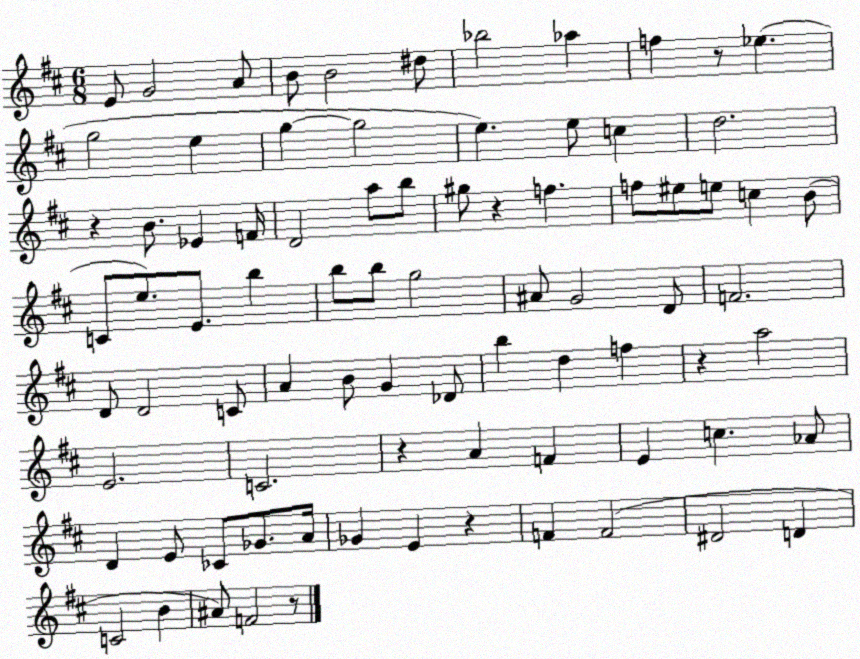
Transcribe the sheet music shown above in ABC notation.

X:1
T:
M:6/8
L:1/8
K:D
E G4 A | B B4 ^d | _b4 _a2 | =f2 z (_e3 |
g4 e2 | g2- g4 | e3) e =c2 | d6 |
z2 B3/2 _E2 =F/2 | D4 a b | ^g z2 =f3 | =f ^e =e =c2 (B |
=C e3/2) E3/2 b2 | b b g4 | ^A G4 D | =F6 |
D D4 =C | A2 B G2 _D | b2 d2 =f2 | z2 a4 |
E6 | =C6 | z2 A2 =F2 | E2 =c3 _A |
D2 E _C _G3/2 A/2 | _G2 E2 z2 | =F2 (=F4 | ^D4 =D2 |
=C4 B2 | ^A) =F4 z |]